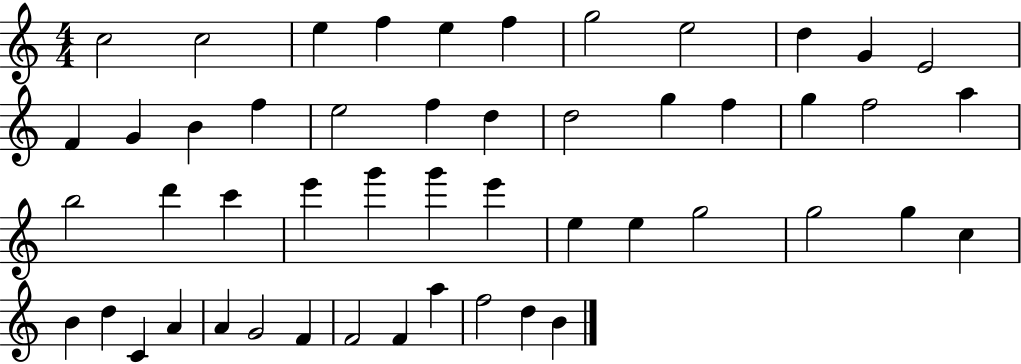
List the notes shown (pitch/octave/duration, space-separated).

C5/h C5/h E5/q F5/q E5/q F5/q G5/h E5/h D5/q G4/q E4/h F4/q G4/q B4/q F5/q E5/h F5/q D5/q D5/h G5/q F5/q G5/q F5/h A5/q B5/h D6/q C6/q E6/q G6/q G6/q E6/q E5/q E5/q G5/h G5/h G5/q C5/q B4/q D5/q C4/q A4/q A4/q G4/h F4/q F4/h F4/q A5/q F5/h D5/q B4/q